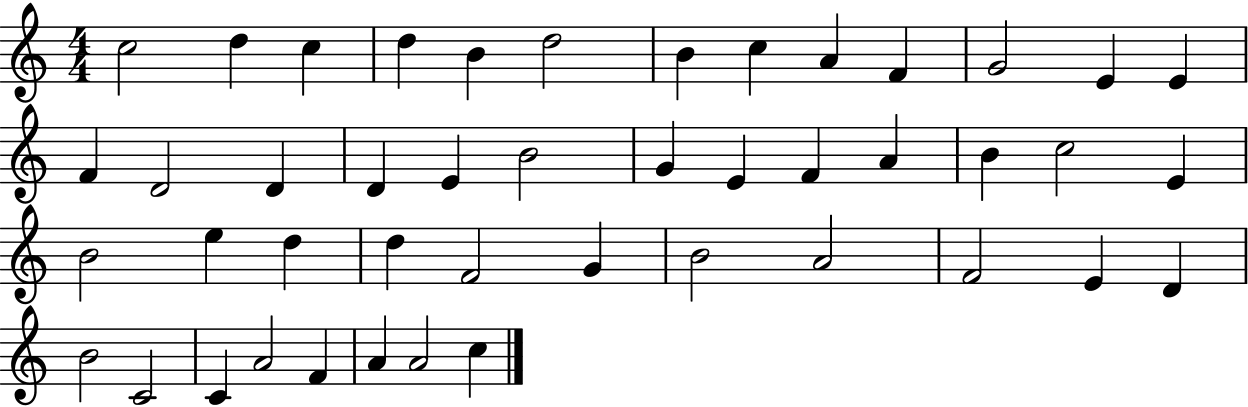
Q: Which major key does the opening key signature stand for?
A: C major